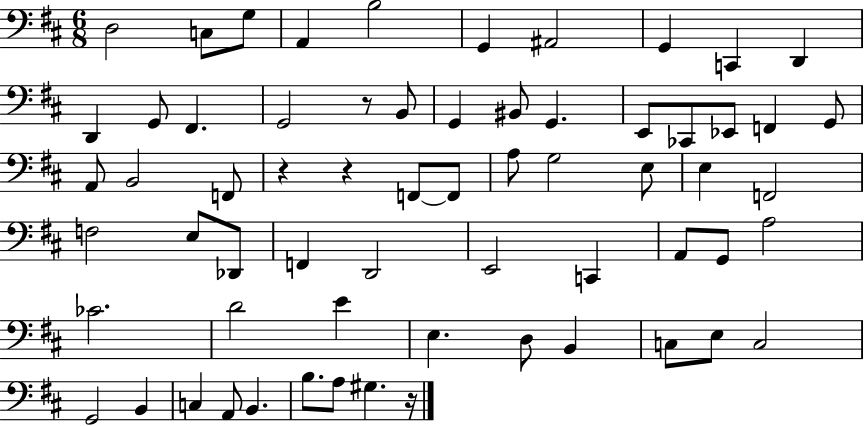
X:1
T:
M:6/8
L:1/8
K:D clef=bass
D,4 =C, G, | A,,2 B,4 | G,,2 ^A,,4 | G,,2 =C,,2 D,,2 |
D,,2 G,, F,,3 | G,,4 z B,, | G,,2 ^B,, G,,3 | E,, _C,, _E,, =F,,2 G,, |
A,, B,,4 =F,, | z2 z2 =F,,- =F,, | A, G,4 E, | E,2 =F,,4 |
=F,4 E, _D,, | =F,,2 D,,4 | E,,4 =C,,2 | A,, G,, A,4 |
_C6 | D4 E2 | E,3 D, B,,2 | =C, E, =C,4 |
G,,4 B,,2 | =C,2 A,, B,,3 | B,3/2 A, ^G,3 z/2 |]